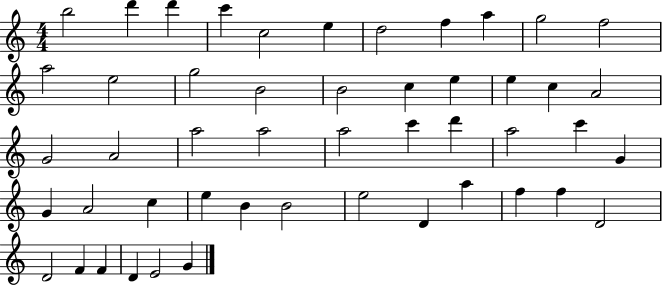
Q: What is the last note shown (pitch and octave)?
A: G4